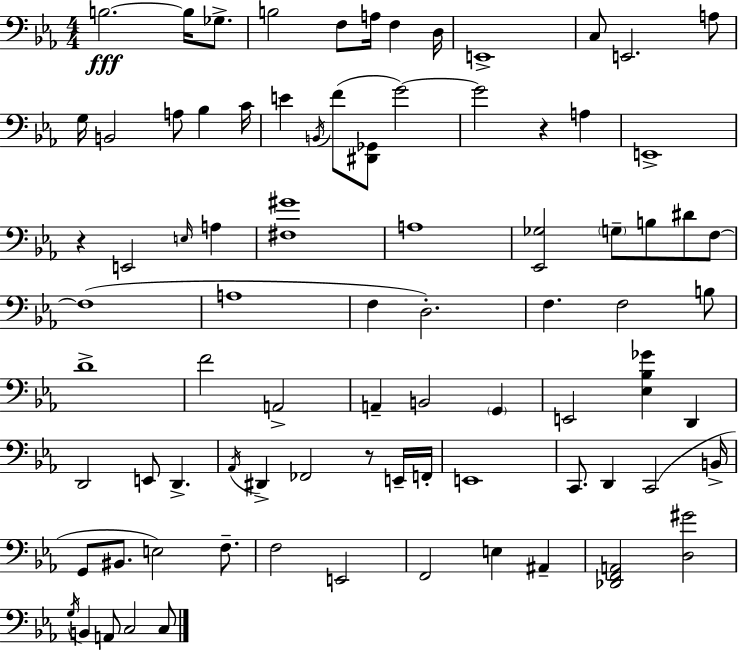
B3/h. B3/s Gb3/e. B3/h F3/e A3/s F3/q D3/s E2/w C3/e E2/h. A3/e G3/s B2/h A3/e Bb3/q C4/s E4/q {B2/s} F4/e [D#2,Gb2]/e G4/h G4/h R/q A3/q E2/w R/q E2/h {E3/s} A3/q [F#3,G#4]/w A3/w [Eb2,Gb3]/h G3/e B3/e D#4/e F3/e F3/w A3/w F3/q D3/h. F3/q. F3/h B3/e D4/w F4/h A2/h A2/q B2/h G2/q E2/h [Eb3,Bb3,Gb4]/q D2/q D2/h E2/e D2/q. {Ab2/s} D#2/q Fb2/h R/e E2/s F2/s E2/w C2/e. D2/q C2/h B2/s G2/e B#2/e. E3/h F3/e. F3/h E2/h F2/h E3/q A#2/q [Db2,F2,A2]/h [D3,G#4]/h {G3/s} B2/q A2/e C3/h C3/e